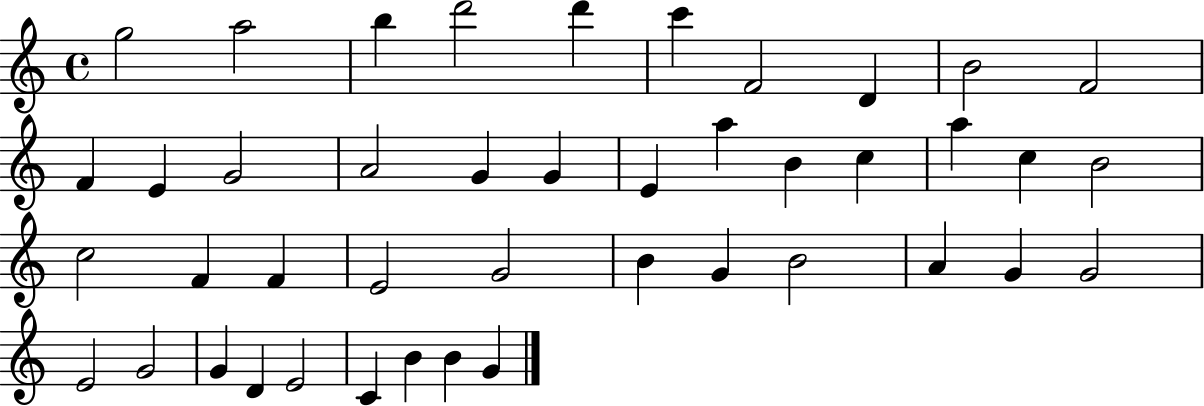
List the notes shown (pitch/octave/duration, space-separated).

G5/h A5/h B5/q D6/h D6/q C6/q F4/h D4/q B4/h F4/h F4/q E4/q G4/h A4/h G4/q G4/q E4/q A5/q B4/q C5/q A5/q C5/q B4/h C5/h F4/q F4/q E4/h G4/h B4/q G4/q B4/h A4/q G4/q G4/h E4/h G4/h G4/q D4/q E4/h C4/q B4/q B4/q G4/q